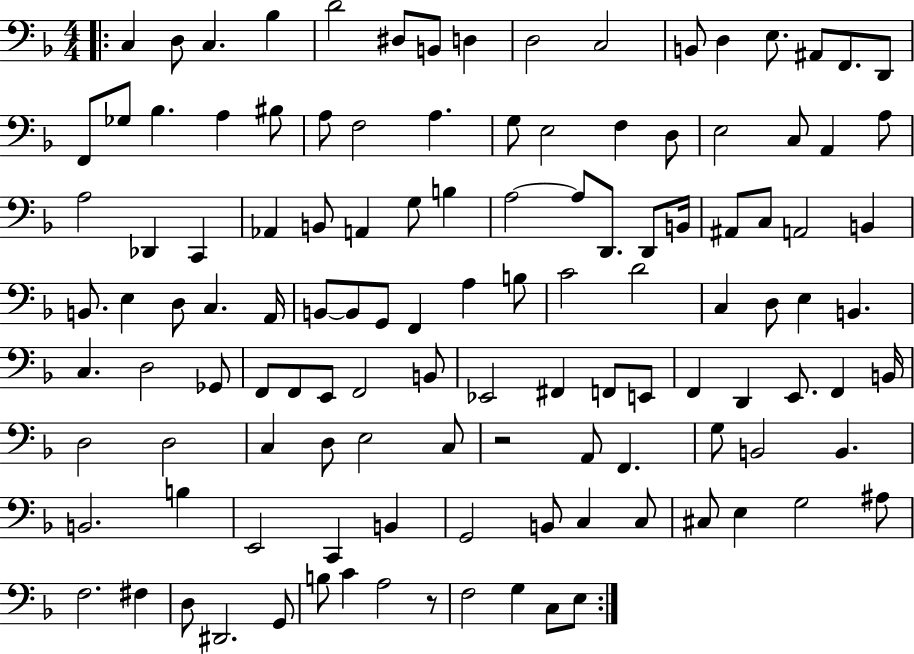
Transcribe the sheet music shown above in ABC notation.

X:1
T:
M:4/4
L:1/8
K:F clef=bass
|: C,2 D, C,3 B,2 | D4 ^D, =B,, =D,2 | D,4 C,4 | =B,, D,2 E,3/2 ^A,, F,,3/2 D,, |
F,, _G, B,3 A,2 ^B, | A, F,4 A,3 | G, E,4 F,2 D, | E,4 C, A,,2 A, |
A,4 _D,,2 C,,2 | _A,,2 =B,, =A,,2 G, =B,2 | A,4- A, D,,3/2 D,, =B,,/2 | ^A,, C, =A,,4 =B,,2 |
=B,,3/2 E,2 D, C,3 A,,/2 | =B,,- =B,, G,, F,,2 A,2 =B, | C4 D4 | C,2 D, E,2 =B,,3 |
C,3 D,4 _G,, | F,, F,, E,, F,,4 =B,, | _E,,4 ^F,,2 =F,, =E,, | F,,2 D,,2 E,,3/2 F,,2 =B,,/2 |
D,4 D,4 | C,2 D, E,4 C, | z4 A,, F,,3 | G, =B,,4 =B,,3 |
=B,,6 =B,2 | E,,4 C,,2 =B,,2 | G,,4 =B,, C,2 C, | ^C, E,2 G,4 ^A, |
F,6 ^F,2 | D, ^D,,6 G,, | =B, C2 A,4 z | F,4 G,2 C, E, :|